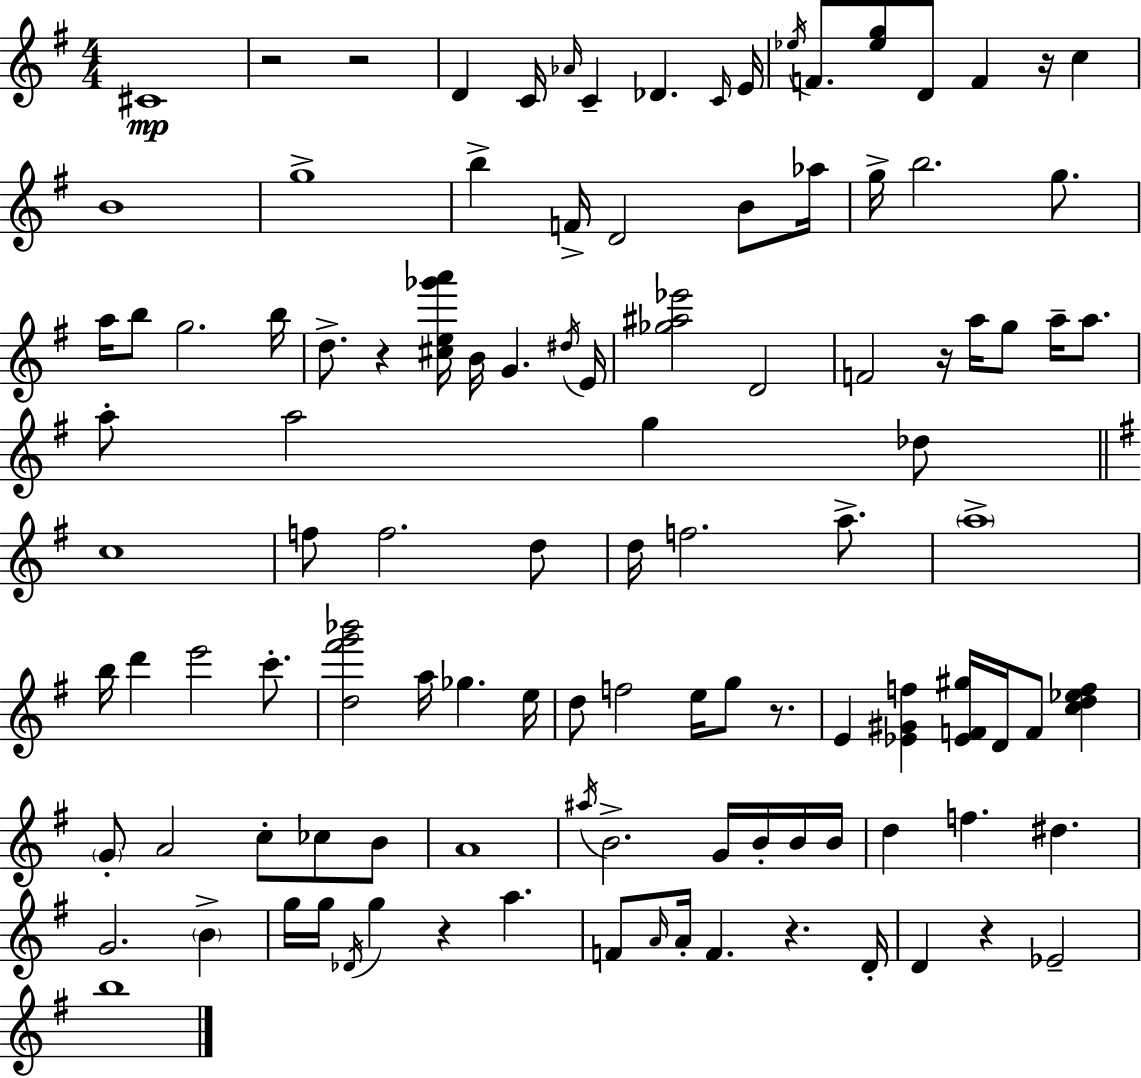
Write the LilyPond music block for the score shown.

{
  \clef treble
  \numericTimeSignature
  \time 4/4
  \key g \major
  cis'1\mp | r2 r2 | d'4 c'16 \grace { aes'16 } c'4-- des'4. \grace { c'16 } e'16 | \acciaccatura { ees''16 } f'8. <ees'' g''>8 d'8 f'4 r16 c''4 | \break b'1 | g''1-> | b''4-> f'16-> d'2 b'8 aes''16 | g''16-> b''2. g''8. | \break a''16 b''8 g''2. b''16 | d''8.-> r4 <cis'' e'' ges''' a'''>16 b'16 g'4. \acciaccatura { dis''16 } e'16 | <ges'' ais'' ees'''>2 d'2 | f'2 r16 a''16 g''8 a''16-- a''8. | \break a''8-. a''2 g''4 des''8 | \bar "||" \break \key g \major c''1 | f''8 f''2. d''8 | d''16 f''2. a''8.-> | \parenthesize a''1-> | \break b''16 d'''4 e'''2 c'''8.-. | <d'' fis''' g''' bes'''>2 a''16 ges''4. e''16 | d''8 f''2 e''16 g''8 r8. | e'4 <ees' gis' f''>4 <ees' f' gis''>16 d'16 f'8 <c'' d'' ees'' f''>4 | \break \parenthesize g'8-. a'2 c''8-. ces''8 b'8 | a'1 | \acciaccatura { ais''16 } b'2.-> g'16 b'16-. b'16 b'16 | d''4 f''4. dis''4. | \break g'2. \parenthesize b'4-> | g''16 g''16 \acciaccatura { des'16 } g''4 r4 a''4. | f'8 \grace { a'16 } a'16-. f'4. r4. d'16-. | d'4 r4 ees'2-- | \break b''1 | \bar "|."
}